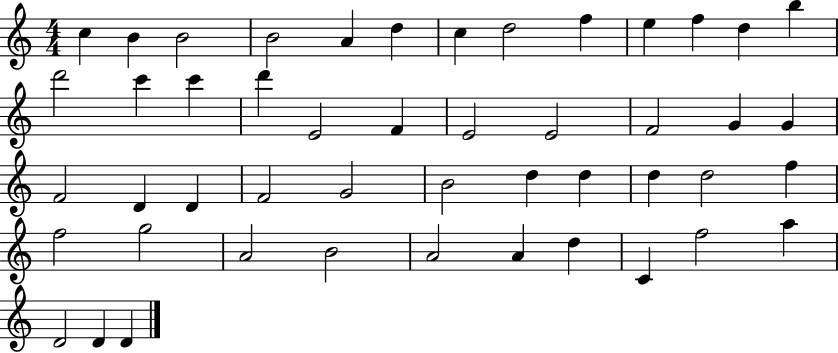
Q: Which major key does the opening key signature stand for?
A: C major